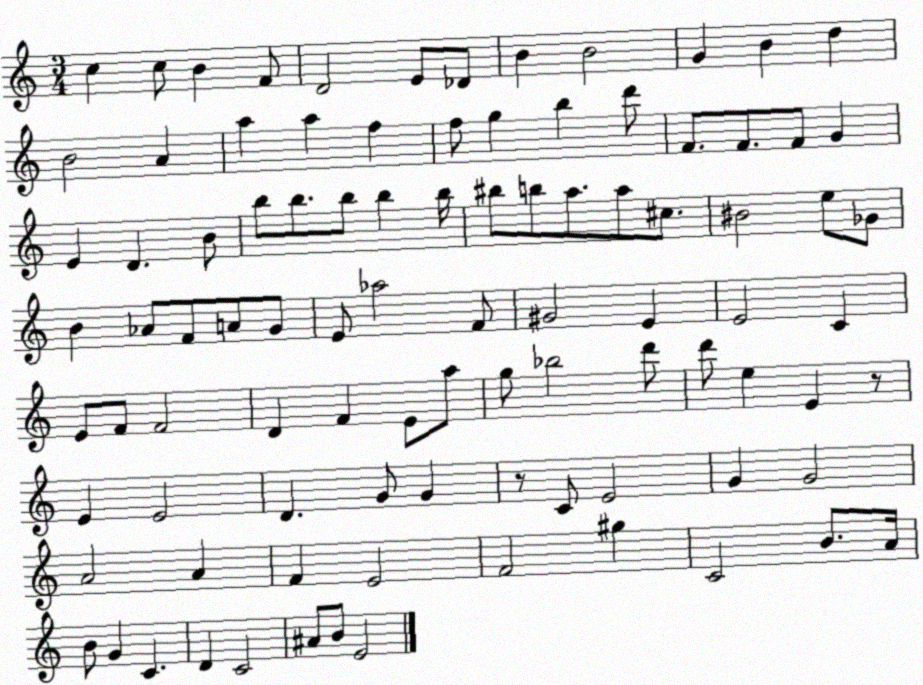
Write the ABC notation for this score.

X:1
T:
M:3/4
L:1/8
K:C
c2 c B2 F | D4 E _D | B2 B4 | G2 B2 d2 |
B4 A2 | a2 a2 f2 | f g2 b2 d' | F3/2 F3/2 F G2 |
E2 D3 B | b b3/2 b b2 b/2 | ^b =b a3/2 a ^c3/2 | ^B4 e _G |
B2 _A F =A G | E _a4 F | ^G4 E2 | E4 C2 |
E F F4 | D2 F2 E a | g _b4 d' | d' e2 E2 z |
E2 E4 | D3 G G2 | z C E4 | G2 G4 |
A4 A2 | F2 E4 | F4 ^g2 | C4 B3/2 A/2 |
B G2 C3 | D2 C4 | ^A B E4 |]